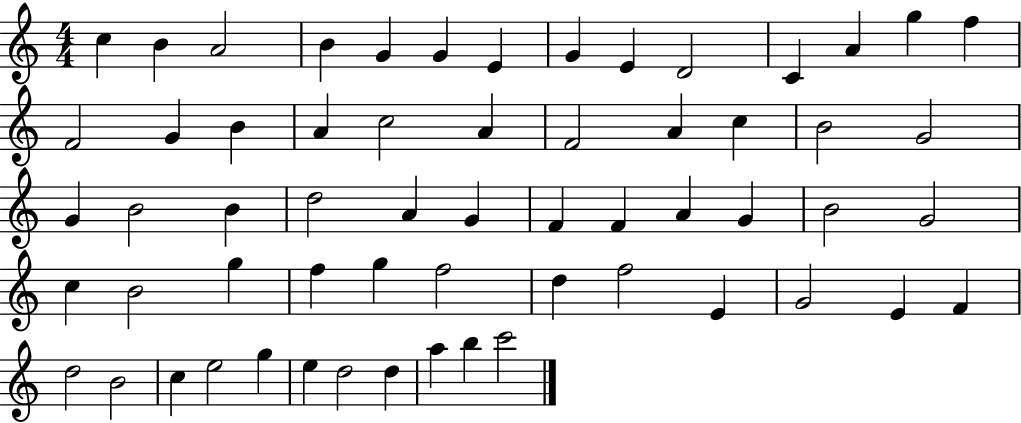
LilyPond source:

{
  \clef treble
  \numericTimeSignature
  \time 4/4
  \key c \major
  c''4 b'4 a'2 | b'4 g'4 g'4 e'4 | g'4 e'4 d'2 | c'4 a'4 g''4 f''4 | \break f'2 g'4 b'4 | a'4 c''2 a'4 | f'2 a'4 c''4 | b'2 g'2 | \break g'4 b'2 b'4 | d''2 a'4 g'4 | f'4 f'4 a'4 g'4 | b'2 g'2 | \break c''4 b'2 g''4 | f''4 g''4 f''2 | d''4 f''2 e'4 | g'2 e'4 f'4 | \break d''2 b'2 | c''4 e''2 g''4 | e''4 d''2 d''4 | a''4 b''4 c'''2 | \break \bar "|."
}